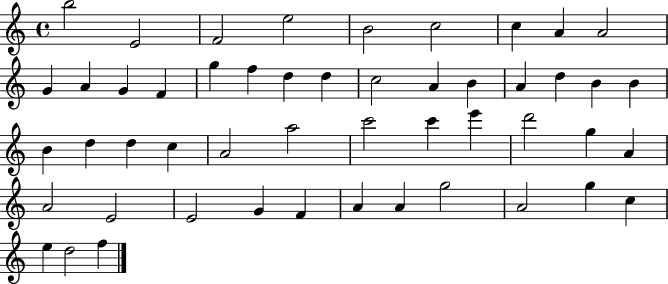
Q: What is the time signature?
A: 4/4